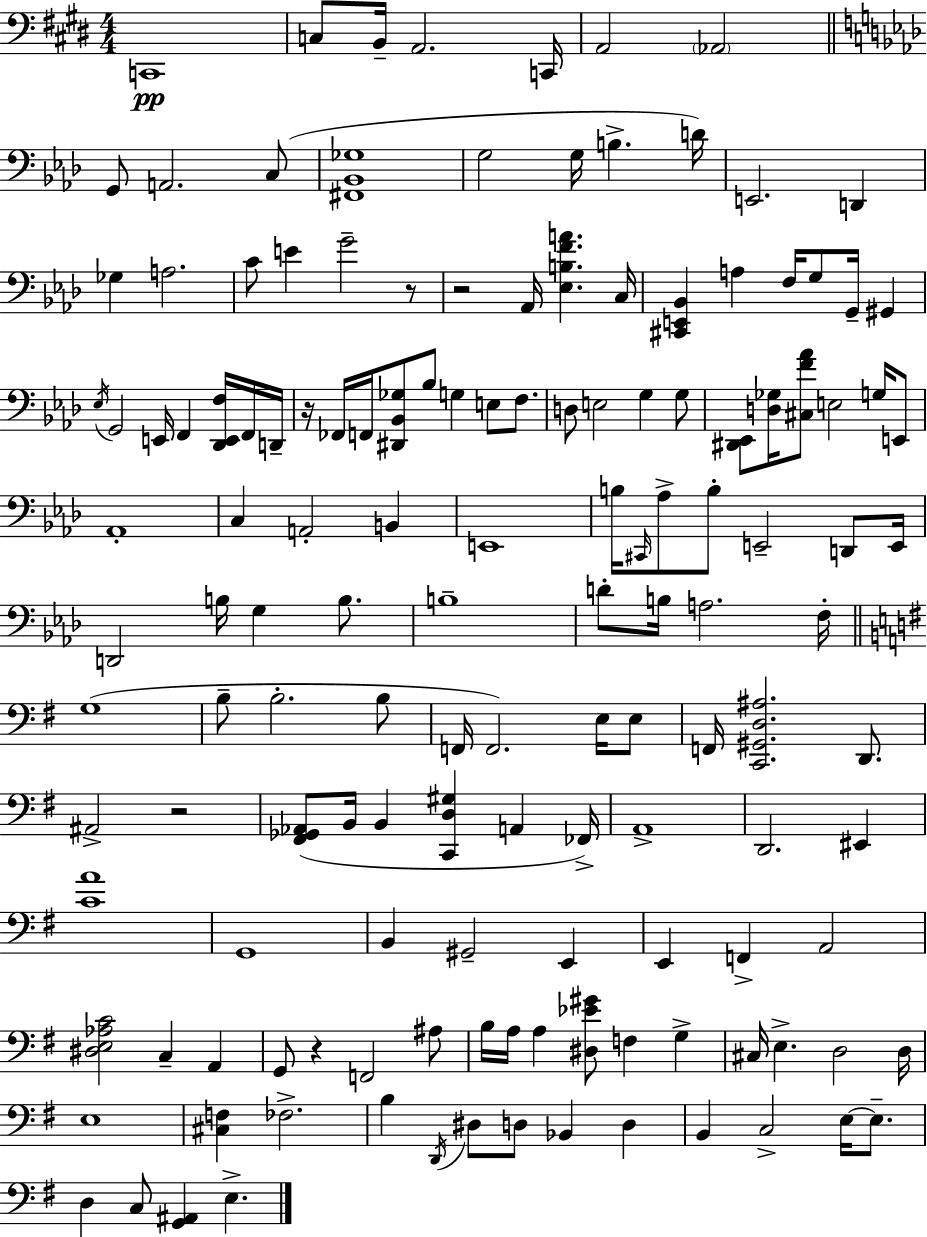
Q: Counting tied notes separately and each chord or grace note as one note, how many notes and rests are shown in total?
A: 143